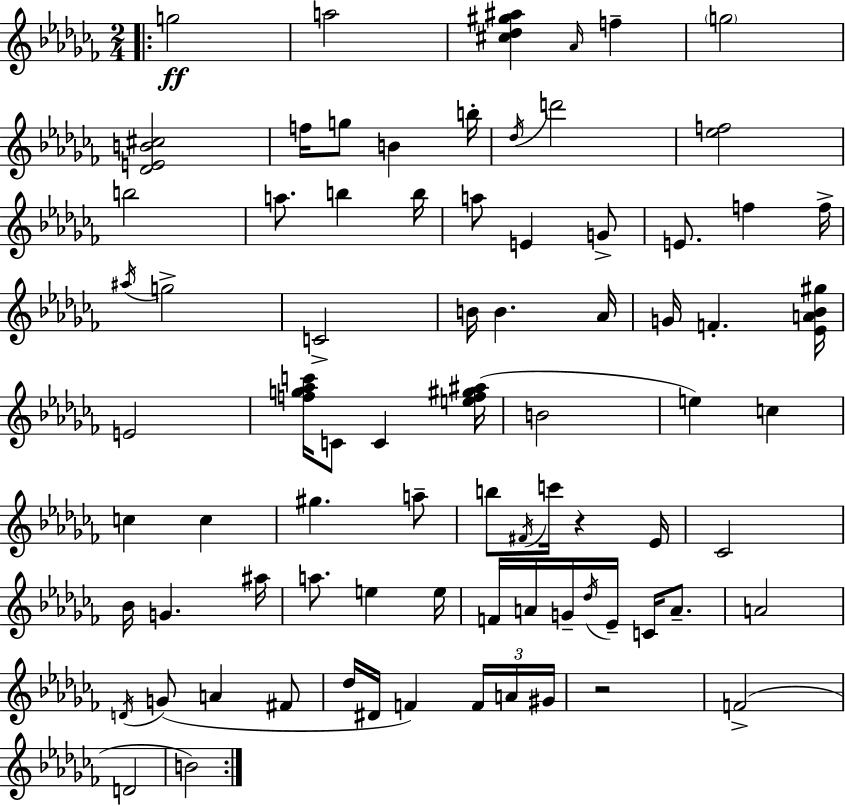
{
  \clef treble
  \numericTimeSignature
  \time 2/4
  \key aes \minor
  \repeat volta 2 { \bar ".|:" g''2\ff | a''2 | <cis'' des'' gis'' ais''>4 \grace { aes'16 } f''4-- | \parenthesize g''2 | \break <des' e' b' cis''>2 | f''16 g''8 b'4 b''16-. | \acciaccatura { des''16 } d'''2 | <ees'' f''>2 | \break b''2 | a''8. b''4 b''16 | a''8 e'4 g'8-> | e'8. f''4 f''16-> | \break \acciaccatura { ais''16 } g''2-> | c'2-> | b'16 b'4. aes'16 | g'16 f'4.-. <ees' a' bes' gis''>16 | \break e'2 | <f'' g'' aes'' c'''>16 c'8 c'4 <e'' f'' gis'' ais''>16( | b'2 | e''4) c''4 | \break c''4 c''4 | gis''4. a''8-- | b''8 \acciaccatura { fis'16 } c'''16 r4 ees'16 | ces'2 | \break bes'16 g'4. ais''16 | a''8. e''4 e''16 | f'16 a'16 g'16-- \acciaccatura { des''16 } ees'16-- c'16 a'8.-- | a'2 | \break \acciaccatura { d'16 } g'8( a'4 fis'8 | des''16 dis'16 f'4) \tuplet 3/2 { f'16 a'16 gis'16 } | r2 | f'2->( | \break d'2 | b'2) | }
}